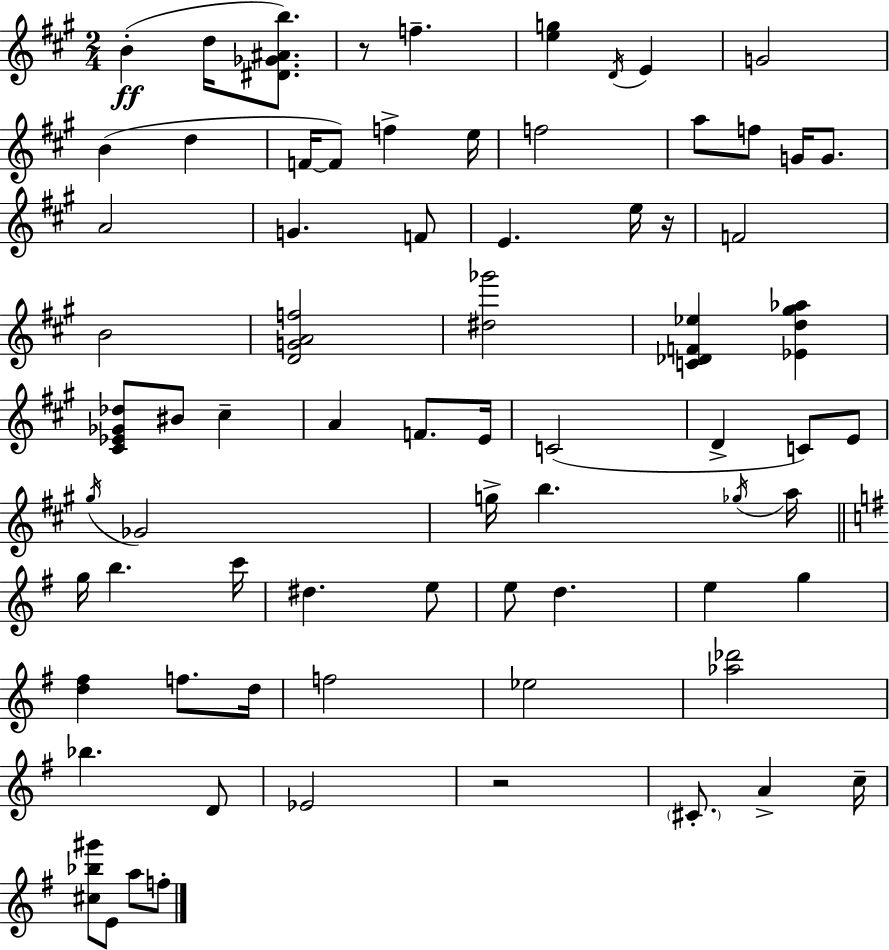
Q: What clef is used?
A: treble